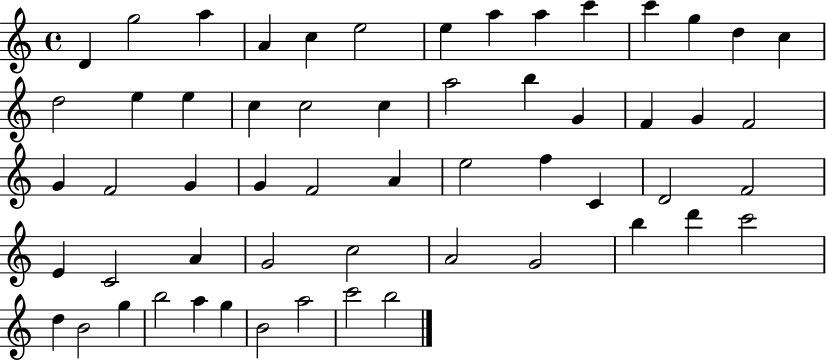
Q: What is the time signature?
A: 4/4